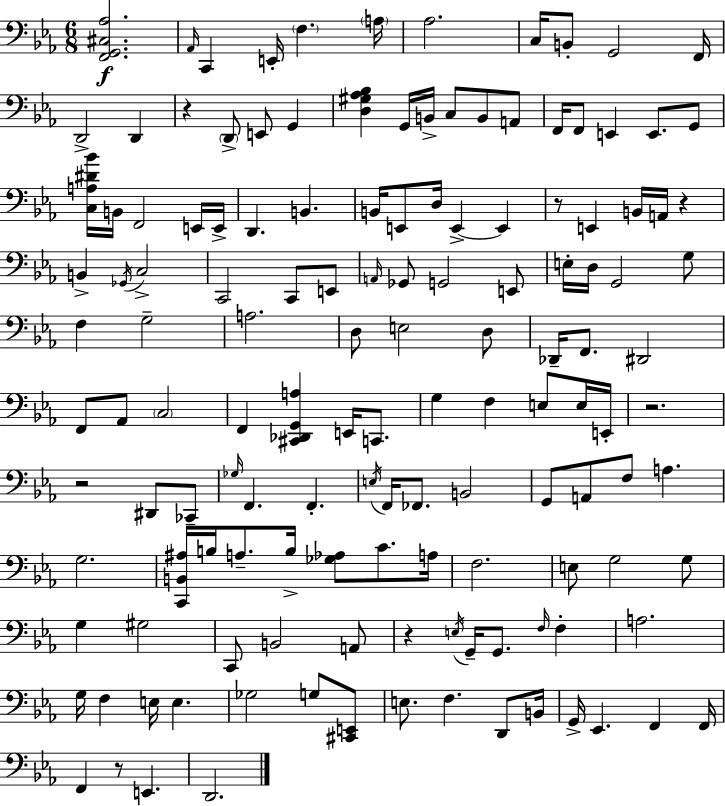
X:1
T:
M:6/8
L:1/8
K:Cm clef=bass
!f![F,,G,,^C,A,]6 | {A,,/2} C,,2 .=E,,/2 F,3 =A,/2 | A,6 | C,/2 .=B,, G,,4 F,,/2 |
!accent!D,,4 D,,2 | z2 !accent!D,, =E,, G,,2 | [D,^G,A,B,]2 =G,,/2 !accent!=B,,/2 C, =B,, =A,, | F,,/2 F,, =E,,2 =E,,3/2 G,, |
[C,=A,^DB]/2 =B,,/2 F,,4 =E,,/2 !accent!=E,,/2 | D,,3 =B,,3 | =B,,/2 =E,, D,/2 !accent!=E,,2- =E,,2 | z =E,,2 =B,,/2 =A,,/2 z2 |
!accent!=B,,2 {/_G,,/2} !accent!C,4 | C,,4 C,, =E,, | {=A,,/2} _G,, =G,,4 =E,, | .=E,/2 D,/2 G,,4 G, |
F,2 !tenuto!G,4 | =A,6 | D, =E,4 D, | !tenuto!_D,,/2 F,,3/2 ^D,,4 |
F,, A,, C,4 | F,,2 [^C,,_D,,G,,=A,]2 =E,,/2 =C,,3/2 | G,2 F,2 =E, =E,/2 .=E,,/2 | z6 |
z4 ^D,, !tenuto!_C,, | {_G,/2} F,,3 .F,,3 | {/=E,/2} F,,/2 _F,,3/2 =B,,4 | G,, =A,, F, =A,3 |
G,6 | [C,,=B,,^A,]/2 =B,/2 !tenuto!=A,3/2 !accent!=B,/2 [_G,_A,] C3/2 =A,/2 | F,6 | =E, G,4 G, |
G,2 ^G,4 | C,, =B,,4 =A,, | z2 {/=E,/2} !tenuto!G,,/2 G,,3/2 {F,/2} .F,2 | =A,6 |
G,/2 F,2 =E,/2 =E,3 | _G,4 =G, [^C,,=E,,] | =E,3/2 F,3 D,, =B,,/2 | !accent!G,,/2 E,,3 F,,2 F,,/2 |
F,,2 z =E,,3 | D,,6 |]